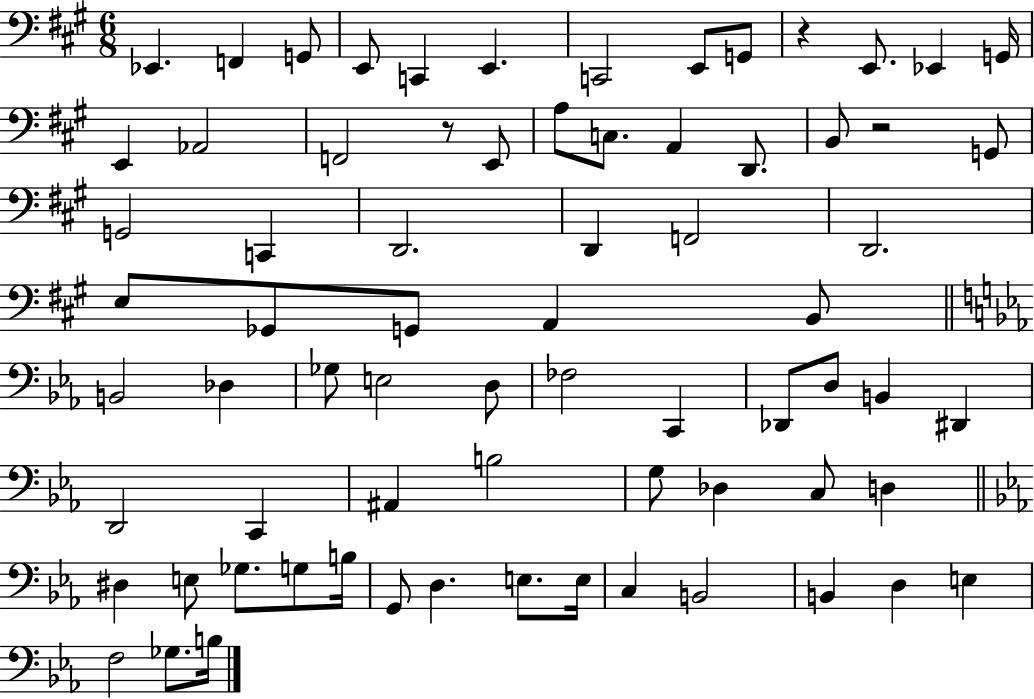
{
  \clef bass
  \numericTimeSignature
  \time 6/8
  \key a \major
  ees,4. f,4 g,8 | e,8 c,4 e,4. | c,2 e,8 g,8 | r4 e,8. ees,4 g,16 | \break e,4 aes,2 | f,2 r8 e,8 | a8 c8. a,4 d,8. | b,8 r2 g,8 | \break g,2 c,4 | d,2. | d,4 f,2 | d,2. | \break e8 ges,8 g,8 a,4 b,8 | \bar "||" \break \key c \minor b,2 des4 | ges8 e2 d8 | fes2 c,4 | des,8 d8 b,4 dis,4 | \break d,2 c,4 | ais,4 b2 | g8 des4 c8 d4 | \bar "||" \break \key c \minor dis4 e8 ges8. g8 b16 | g,8 d4. e8. e16 | c4 b,2 | b,4 d4 e4 | \break f2 ges8. b16 | \bar "|."
}